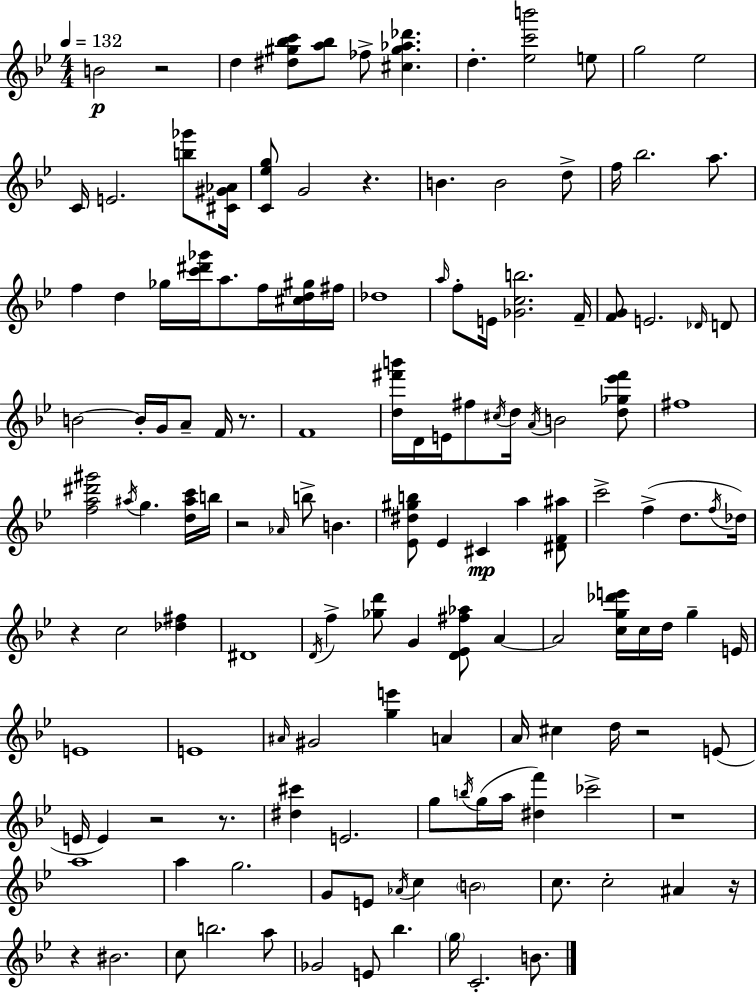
{
  \clef treble
  \numericTimeSignature
  \time 4/4
  \key bes \major
  \tempo 4 = 132
  b'2\p r2 | d''4 <dis'' gis'' bes'' c'''>8 <a'' bes''>8 fes''8-> <cis'' gis'' aes'' des'''>4. | d''4.-. <ees'' c''' b'''>2 e''8 | g''2 ees''2 | \break c'16 e'2. <b'' ges'''>8 <cis' gis' aes'>16 | <c' ees'' g''>8 g'2 r4. | b'4. b'2 d''8-> | f''16 bes''2. a''8. | \break f''4 d''4 ges''16 <c''' dis''' ges'''>16 a''8. f''16 <cis'' d'' gis''>16 fis''16 | des''1 | \grace { a''16 } f''8-. e'16 <ges' c'' b''>2. f'16-- | <f' g'>8 e'2. \grace { des'16 } d'8 | \break b'2~ b'16-. g'16 a'8-- f'16 r8. | f'1 | <d'' fis''' b'''>16 d'16 e'16 fis''8 \acciaccatura { cis''16 } d''16 \acciaccatura { a'16 } b'2 <d'' ges'' ees''' fis'''>8 | fis''1 | \break <f'' a'' dis''' gis'''>2 \acciaccatura { ais''16 } g''4. <d'' ais'' c'''>16 b''16 | r2 \grace { aes'16 } b''8-> b'4. | <ees' dis'' gis'' b''>8 ees'4 cis'4\mp a''4 <dis' f' ais''>8 | c'''2-> f''4->( d''8. \acciaccatura { f''16 } des''16) | \break r4 c''2 <des'' fis''>4 | dis'1 | \acciaccatura { d'16 } f''4-> <ges'' d'''>8 g'4 <d' ees' fis'' aes''>8 a'4~ | a'2 <c'' g'' des''' e'''>16 c''16 d''16 g''4-- e'16 | \break e'1 | e'1 | \grace { ais'16 } gis'2 <g'' e'''>4 a'4 | a'16 cis''4 d''16 r2 e'8( | \break e'16 e'4) r2 r8. | <dis'' cis'''>4 e'2. | g''8 \acciaccatura { b''16 } g''16( a''16 <dis'' f'''>4) ces'''2-> | r1 | \break a''1 | a''4 g''2. | g'8 e'8 \acciaccatura { aes'16 } c''4 \parenthesize b'2 | c''8. c''2-. ais'4 r16 | \break r4 bis'2. | c''8 b''2. a''8 | ges'2 e'8 bes''4. | \parenthesize g''16 c'2.-. b'8. | \break \bar "|."
}